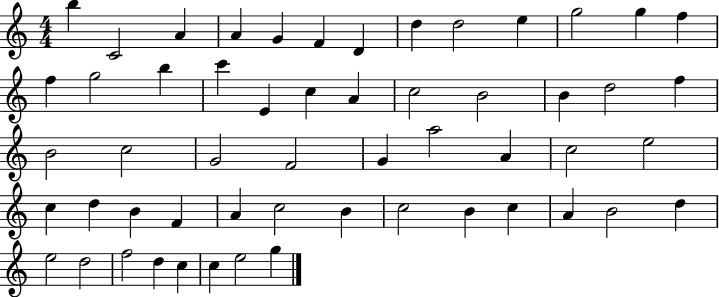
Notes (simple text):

B5/q C4/h A4/q A4/q G4/q F4/q D4/q D5/q D5/h E5/q G5/h G5/q F5/q F5/q G5/h B5/q C6/q E4/q C5/q A4/q C5/h B4/h B4/q D5/h F5/q B4/h C5/h G4/h F4/h G4/q A5/h A4/q C5/h E5/h C5/q D5/q B4/q F4/q A4/q C5/h B4/q C5/h B4/q C5/q A4/q B4/h D5/q E5/h D5/h F5/h D5/q C5/q C5/q E5/h G5/q